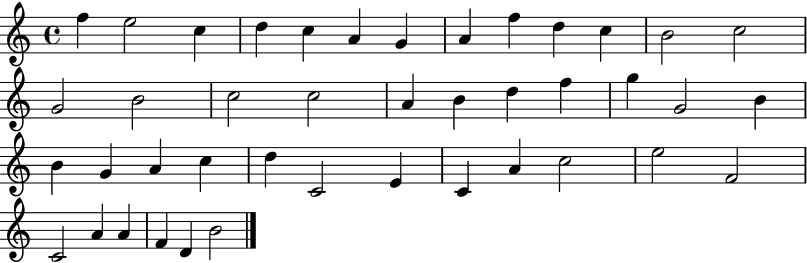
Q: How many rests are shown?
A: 0